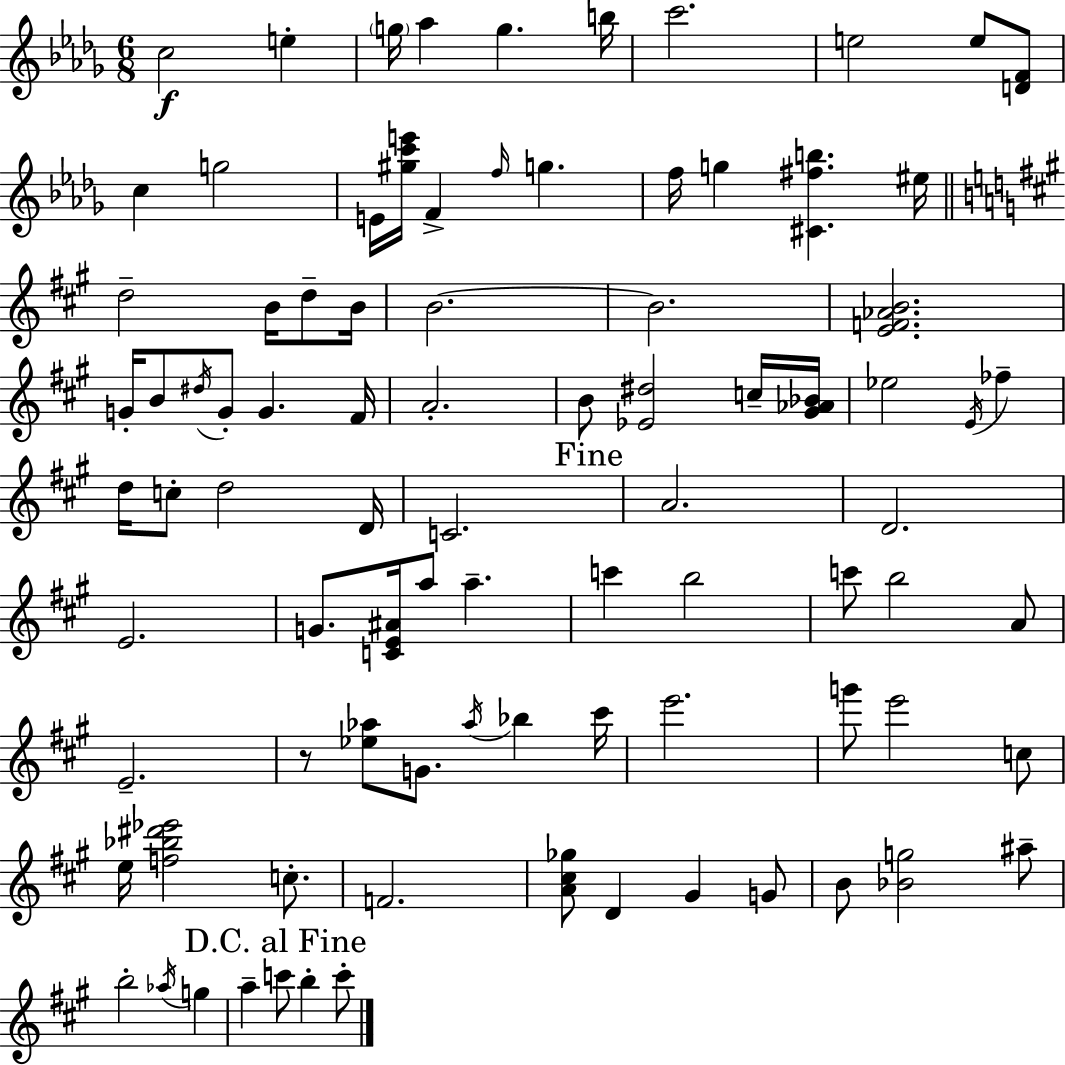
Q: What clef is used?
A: treble